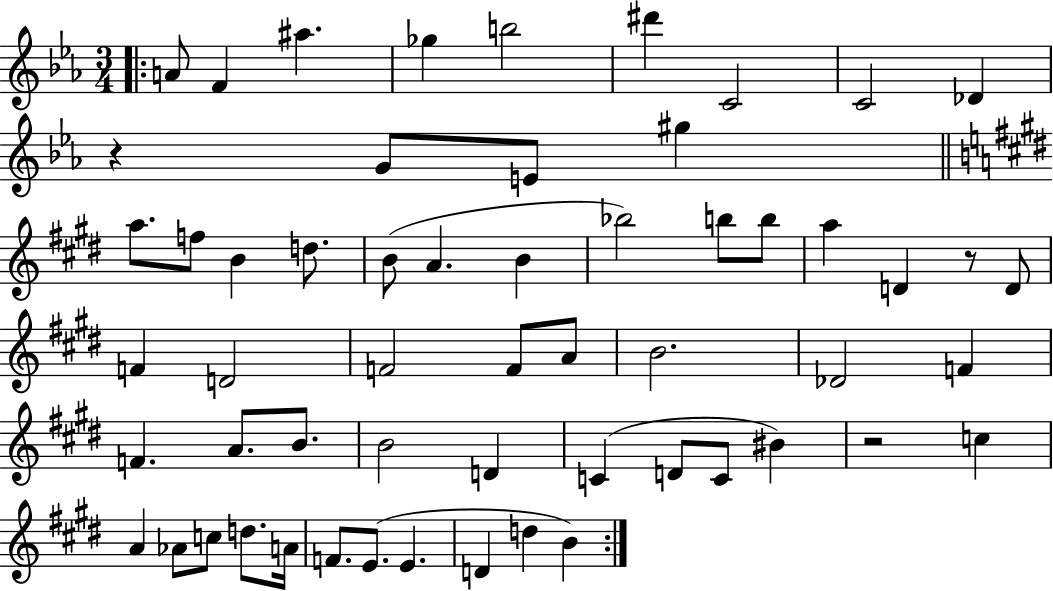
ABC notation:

X:1
T:
M:3/4
L:1/8
K:Eb
|: =A F2 ^a3 | _g2 =b4 | ^d'2 C4 | C4 _D2 |
z2 G =E ^g2 ||
K:E
a3/2 =f B2 =d3/2 | (B A3 B2 | _b4) =b =b | a2 =D2 z =D |
=F2 =D4 | =F4 =F A | B6 | _D4 =F2 |
=F3 A3/2 B3/2 | B4 =D2 | (=C2 =D =C ^B2) | z4 =c2 |
A2 _A =c =d3/2 =A/2 | =F3/2 (E3/2 E3 | =D2 =d2 B2) :|